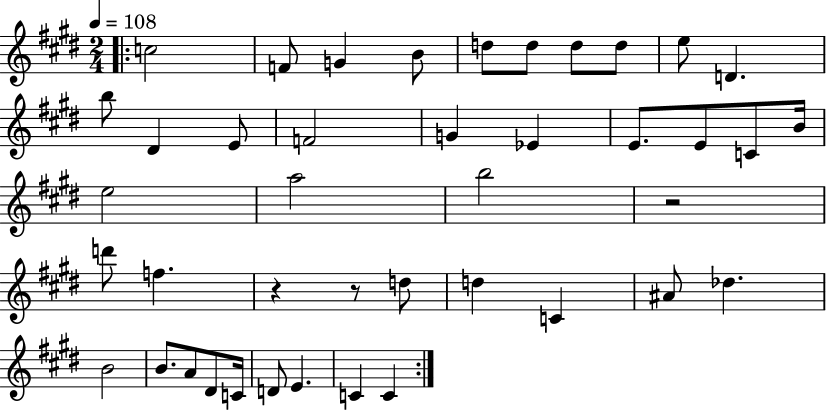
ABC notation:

X:1
T:
M:2/4
L:1/8
Q:1/4=108
K:E
|: =c4 | =F =G2 B | =d =d =d =d | e =D3 |
b D2 E | =F4 | =G2 _E2 | E3/2 E =C B/2 |
e4 | a4 | b4 | z4 |
=d' =f3 | z2 z =d | =d2 =C2 | ^A _d3 |
B4 | B3/2 A D =C/2 | =D E3 | =C2 =C2 :|